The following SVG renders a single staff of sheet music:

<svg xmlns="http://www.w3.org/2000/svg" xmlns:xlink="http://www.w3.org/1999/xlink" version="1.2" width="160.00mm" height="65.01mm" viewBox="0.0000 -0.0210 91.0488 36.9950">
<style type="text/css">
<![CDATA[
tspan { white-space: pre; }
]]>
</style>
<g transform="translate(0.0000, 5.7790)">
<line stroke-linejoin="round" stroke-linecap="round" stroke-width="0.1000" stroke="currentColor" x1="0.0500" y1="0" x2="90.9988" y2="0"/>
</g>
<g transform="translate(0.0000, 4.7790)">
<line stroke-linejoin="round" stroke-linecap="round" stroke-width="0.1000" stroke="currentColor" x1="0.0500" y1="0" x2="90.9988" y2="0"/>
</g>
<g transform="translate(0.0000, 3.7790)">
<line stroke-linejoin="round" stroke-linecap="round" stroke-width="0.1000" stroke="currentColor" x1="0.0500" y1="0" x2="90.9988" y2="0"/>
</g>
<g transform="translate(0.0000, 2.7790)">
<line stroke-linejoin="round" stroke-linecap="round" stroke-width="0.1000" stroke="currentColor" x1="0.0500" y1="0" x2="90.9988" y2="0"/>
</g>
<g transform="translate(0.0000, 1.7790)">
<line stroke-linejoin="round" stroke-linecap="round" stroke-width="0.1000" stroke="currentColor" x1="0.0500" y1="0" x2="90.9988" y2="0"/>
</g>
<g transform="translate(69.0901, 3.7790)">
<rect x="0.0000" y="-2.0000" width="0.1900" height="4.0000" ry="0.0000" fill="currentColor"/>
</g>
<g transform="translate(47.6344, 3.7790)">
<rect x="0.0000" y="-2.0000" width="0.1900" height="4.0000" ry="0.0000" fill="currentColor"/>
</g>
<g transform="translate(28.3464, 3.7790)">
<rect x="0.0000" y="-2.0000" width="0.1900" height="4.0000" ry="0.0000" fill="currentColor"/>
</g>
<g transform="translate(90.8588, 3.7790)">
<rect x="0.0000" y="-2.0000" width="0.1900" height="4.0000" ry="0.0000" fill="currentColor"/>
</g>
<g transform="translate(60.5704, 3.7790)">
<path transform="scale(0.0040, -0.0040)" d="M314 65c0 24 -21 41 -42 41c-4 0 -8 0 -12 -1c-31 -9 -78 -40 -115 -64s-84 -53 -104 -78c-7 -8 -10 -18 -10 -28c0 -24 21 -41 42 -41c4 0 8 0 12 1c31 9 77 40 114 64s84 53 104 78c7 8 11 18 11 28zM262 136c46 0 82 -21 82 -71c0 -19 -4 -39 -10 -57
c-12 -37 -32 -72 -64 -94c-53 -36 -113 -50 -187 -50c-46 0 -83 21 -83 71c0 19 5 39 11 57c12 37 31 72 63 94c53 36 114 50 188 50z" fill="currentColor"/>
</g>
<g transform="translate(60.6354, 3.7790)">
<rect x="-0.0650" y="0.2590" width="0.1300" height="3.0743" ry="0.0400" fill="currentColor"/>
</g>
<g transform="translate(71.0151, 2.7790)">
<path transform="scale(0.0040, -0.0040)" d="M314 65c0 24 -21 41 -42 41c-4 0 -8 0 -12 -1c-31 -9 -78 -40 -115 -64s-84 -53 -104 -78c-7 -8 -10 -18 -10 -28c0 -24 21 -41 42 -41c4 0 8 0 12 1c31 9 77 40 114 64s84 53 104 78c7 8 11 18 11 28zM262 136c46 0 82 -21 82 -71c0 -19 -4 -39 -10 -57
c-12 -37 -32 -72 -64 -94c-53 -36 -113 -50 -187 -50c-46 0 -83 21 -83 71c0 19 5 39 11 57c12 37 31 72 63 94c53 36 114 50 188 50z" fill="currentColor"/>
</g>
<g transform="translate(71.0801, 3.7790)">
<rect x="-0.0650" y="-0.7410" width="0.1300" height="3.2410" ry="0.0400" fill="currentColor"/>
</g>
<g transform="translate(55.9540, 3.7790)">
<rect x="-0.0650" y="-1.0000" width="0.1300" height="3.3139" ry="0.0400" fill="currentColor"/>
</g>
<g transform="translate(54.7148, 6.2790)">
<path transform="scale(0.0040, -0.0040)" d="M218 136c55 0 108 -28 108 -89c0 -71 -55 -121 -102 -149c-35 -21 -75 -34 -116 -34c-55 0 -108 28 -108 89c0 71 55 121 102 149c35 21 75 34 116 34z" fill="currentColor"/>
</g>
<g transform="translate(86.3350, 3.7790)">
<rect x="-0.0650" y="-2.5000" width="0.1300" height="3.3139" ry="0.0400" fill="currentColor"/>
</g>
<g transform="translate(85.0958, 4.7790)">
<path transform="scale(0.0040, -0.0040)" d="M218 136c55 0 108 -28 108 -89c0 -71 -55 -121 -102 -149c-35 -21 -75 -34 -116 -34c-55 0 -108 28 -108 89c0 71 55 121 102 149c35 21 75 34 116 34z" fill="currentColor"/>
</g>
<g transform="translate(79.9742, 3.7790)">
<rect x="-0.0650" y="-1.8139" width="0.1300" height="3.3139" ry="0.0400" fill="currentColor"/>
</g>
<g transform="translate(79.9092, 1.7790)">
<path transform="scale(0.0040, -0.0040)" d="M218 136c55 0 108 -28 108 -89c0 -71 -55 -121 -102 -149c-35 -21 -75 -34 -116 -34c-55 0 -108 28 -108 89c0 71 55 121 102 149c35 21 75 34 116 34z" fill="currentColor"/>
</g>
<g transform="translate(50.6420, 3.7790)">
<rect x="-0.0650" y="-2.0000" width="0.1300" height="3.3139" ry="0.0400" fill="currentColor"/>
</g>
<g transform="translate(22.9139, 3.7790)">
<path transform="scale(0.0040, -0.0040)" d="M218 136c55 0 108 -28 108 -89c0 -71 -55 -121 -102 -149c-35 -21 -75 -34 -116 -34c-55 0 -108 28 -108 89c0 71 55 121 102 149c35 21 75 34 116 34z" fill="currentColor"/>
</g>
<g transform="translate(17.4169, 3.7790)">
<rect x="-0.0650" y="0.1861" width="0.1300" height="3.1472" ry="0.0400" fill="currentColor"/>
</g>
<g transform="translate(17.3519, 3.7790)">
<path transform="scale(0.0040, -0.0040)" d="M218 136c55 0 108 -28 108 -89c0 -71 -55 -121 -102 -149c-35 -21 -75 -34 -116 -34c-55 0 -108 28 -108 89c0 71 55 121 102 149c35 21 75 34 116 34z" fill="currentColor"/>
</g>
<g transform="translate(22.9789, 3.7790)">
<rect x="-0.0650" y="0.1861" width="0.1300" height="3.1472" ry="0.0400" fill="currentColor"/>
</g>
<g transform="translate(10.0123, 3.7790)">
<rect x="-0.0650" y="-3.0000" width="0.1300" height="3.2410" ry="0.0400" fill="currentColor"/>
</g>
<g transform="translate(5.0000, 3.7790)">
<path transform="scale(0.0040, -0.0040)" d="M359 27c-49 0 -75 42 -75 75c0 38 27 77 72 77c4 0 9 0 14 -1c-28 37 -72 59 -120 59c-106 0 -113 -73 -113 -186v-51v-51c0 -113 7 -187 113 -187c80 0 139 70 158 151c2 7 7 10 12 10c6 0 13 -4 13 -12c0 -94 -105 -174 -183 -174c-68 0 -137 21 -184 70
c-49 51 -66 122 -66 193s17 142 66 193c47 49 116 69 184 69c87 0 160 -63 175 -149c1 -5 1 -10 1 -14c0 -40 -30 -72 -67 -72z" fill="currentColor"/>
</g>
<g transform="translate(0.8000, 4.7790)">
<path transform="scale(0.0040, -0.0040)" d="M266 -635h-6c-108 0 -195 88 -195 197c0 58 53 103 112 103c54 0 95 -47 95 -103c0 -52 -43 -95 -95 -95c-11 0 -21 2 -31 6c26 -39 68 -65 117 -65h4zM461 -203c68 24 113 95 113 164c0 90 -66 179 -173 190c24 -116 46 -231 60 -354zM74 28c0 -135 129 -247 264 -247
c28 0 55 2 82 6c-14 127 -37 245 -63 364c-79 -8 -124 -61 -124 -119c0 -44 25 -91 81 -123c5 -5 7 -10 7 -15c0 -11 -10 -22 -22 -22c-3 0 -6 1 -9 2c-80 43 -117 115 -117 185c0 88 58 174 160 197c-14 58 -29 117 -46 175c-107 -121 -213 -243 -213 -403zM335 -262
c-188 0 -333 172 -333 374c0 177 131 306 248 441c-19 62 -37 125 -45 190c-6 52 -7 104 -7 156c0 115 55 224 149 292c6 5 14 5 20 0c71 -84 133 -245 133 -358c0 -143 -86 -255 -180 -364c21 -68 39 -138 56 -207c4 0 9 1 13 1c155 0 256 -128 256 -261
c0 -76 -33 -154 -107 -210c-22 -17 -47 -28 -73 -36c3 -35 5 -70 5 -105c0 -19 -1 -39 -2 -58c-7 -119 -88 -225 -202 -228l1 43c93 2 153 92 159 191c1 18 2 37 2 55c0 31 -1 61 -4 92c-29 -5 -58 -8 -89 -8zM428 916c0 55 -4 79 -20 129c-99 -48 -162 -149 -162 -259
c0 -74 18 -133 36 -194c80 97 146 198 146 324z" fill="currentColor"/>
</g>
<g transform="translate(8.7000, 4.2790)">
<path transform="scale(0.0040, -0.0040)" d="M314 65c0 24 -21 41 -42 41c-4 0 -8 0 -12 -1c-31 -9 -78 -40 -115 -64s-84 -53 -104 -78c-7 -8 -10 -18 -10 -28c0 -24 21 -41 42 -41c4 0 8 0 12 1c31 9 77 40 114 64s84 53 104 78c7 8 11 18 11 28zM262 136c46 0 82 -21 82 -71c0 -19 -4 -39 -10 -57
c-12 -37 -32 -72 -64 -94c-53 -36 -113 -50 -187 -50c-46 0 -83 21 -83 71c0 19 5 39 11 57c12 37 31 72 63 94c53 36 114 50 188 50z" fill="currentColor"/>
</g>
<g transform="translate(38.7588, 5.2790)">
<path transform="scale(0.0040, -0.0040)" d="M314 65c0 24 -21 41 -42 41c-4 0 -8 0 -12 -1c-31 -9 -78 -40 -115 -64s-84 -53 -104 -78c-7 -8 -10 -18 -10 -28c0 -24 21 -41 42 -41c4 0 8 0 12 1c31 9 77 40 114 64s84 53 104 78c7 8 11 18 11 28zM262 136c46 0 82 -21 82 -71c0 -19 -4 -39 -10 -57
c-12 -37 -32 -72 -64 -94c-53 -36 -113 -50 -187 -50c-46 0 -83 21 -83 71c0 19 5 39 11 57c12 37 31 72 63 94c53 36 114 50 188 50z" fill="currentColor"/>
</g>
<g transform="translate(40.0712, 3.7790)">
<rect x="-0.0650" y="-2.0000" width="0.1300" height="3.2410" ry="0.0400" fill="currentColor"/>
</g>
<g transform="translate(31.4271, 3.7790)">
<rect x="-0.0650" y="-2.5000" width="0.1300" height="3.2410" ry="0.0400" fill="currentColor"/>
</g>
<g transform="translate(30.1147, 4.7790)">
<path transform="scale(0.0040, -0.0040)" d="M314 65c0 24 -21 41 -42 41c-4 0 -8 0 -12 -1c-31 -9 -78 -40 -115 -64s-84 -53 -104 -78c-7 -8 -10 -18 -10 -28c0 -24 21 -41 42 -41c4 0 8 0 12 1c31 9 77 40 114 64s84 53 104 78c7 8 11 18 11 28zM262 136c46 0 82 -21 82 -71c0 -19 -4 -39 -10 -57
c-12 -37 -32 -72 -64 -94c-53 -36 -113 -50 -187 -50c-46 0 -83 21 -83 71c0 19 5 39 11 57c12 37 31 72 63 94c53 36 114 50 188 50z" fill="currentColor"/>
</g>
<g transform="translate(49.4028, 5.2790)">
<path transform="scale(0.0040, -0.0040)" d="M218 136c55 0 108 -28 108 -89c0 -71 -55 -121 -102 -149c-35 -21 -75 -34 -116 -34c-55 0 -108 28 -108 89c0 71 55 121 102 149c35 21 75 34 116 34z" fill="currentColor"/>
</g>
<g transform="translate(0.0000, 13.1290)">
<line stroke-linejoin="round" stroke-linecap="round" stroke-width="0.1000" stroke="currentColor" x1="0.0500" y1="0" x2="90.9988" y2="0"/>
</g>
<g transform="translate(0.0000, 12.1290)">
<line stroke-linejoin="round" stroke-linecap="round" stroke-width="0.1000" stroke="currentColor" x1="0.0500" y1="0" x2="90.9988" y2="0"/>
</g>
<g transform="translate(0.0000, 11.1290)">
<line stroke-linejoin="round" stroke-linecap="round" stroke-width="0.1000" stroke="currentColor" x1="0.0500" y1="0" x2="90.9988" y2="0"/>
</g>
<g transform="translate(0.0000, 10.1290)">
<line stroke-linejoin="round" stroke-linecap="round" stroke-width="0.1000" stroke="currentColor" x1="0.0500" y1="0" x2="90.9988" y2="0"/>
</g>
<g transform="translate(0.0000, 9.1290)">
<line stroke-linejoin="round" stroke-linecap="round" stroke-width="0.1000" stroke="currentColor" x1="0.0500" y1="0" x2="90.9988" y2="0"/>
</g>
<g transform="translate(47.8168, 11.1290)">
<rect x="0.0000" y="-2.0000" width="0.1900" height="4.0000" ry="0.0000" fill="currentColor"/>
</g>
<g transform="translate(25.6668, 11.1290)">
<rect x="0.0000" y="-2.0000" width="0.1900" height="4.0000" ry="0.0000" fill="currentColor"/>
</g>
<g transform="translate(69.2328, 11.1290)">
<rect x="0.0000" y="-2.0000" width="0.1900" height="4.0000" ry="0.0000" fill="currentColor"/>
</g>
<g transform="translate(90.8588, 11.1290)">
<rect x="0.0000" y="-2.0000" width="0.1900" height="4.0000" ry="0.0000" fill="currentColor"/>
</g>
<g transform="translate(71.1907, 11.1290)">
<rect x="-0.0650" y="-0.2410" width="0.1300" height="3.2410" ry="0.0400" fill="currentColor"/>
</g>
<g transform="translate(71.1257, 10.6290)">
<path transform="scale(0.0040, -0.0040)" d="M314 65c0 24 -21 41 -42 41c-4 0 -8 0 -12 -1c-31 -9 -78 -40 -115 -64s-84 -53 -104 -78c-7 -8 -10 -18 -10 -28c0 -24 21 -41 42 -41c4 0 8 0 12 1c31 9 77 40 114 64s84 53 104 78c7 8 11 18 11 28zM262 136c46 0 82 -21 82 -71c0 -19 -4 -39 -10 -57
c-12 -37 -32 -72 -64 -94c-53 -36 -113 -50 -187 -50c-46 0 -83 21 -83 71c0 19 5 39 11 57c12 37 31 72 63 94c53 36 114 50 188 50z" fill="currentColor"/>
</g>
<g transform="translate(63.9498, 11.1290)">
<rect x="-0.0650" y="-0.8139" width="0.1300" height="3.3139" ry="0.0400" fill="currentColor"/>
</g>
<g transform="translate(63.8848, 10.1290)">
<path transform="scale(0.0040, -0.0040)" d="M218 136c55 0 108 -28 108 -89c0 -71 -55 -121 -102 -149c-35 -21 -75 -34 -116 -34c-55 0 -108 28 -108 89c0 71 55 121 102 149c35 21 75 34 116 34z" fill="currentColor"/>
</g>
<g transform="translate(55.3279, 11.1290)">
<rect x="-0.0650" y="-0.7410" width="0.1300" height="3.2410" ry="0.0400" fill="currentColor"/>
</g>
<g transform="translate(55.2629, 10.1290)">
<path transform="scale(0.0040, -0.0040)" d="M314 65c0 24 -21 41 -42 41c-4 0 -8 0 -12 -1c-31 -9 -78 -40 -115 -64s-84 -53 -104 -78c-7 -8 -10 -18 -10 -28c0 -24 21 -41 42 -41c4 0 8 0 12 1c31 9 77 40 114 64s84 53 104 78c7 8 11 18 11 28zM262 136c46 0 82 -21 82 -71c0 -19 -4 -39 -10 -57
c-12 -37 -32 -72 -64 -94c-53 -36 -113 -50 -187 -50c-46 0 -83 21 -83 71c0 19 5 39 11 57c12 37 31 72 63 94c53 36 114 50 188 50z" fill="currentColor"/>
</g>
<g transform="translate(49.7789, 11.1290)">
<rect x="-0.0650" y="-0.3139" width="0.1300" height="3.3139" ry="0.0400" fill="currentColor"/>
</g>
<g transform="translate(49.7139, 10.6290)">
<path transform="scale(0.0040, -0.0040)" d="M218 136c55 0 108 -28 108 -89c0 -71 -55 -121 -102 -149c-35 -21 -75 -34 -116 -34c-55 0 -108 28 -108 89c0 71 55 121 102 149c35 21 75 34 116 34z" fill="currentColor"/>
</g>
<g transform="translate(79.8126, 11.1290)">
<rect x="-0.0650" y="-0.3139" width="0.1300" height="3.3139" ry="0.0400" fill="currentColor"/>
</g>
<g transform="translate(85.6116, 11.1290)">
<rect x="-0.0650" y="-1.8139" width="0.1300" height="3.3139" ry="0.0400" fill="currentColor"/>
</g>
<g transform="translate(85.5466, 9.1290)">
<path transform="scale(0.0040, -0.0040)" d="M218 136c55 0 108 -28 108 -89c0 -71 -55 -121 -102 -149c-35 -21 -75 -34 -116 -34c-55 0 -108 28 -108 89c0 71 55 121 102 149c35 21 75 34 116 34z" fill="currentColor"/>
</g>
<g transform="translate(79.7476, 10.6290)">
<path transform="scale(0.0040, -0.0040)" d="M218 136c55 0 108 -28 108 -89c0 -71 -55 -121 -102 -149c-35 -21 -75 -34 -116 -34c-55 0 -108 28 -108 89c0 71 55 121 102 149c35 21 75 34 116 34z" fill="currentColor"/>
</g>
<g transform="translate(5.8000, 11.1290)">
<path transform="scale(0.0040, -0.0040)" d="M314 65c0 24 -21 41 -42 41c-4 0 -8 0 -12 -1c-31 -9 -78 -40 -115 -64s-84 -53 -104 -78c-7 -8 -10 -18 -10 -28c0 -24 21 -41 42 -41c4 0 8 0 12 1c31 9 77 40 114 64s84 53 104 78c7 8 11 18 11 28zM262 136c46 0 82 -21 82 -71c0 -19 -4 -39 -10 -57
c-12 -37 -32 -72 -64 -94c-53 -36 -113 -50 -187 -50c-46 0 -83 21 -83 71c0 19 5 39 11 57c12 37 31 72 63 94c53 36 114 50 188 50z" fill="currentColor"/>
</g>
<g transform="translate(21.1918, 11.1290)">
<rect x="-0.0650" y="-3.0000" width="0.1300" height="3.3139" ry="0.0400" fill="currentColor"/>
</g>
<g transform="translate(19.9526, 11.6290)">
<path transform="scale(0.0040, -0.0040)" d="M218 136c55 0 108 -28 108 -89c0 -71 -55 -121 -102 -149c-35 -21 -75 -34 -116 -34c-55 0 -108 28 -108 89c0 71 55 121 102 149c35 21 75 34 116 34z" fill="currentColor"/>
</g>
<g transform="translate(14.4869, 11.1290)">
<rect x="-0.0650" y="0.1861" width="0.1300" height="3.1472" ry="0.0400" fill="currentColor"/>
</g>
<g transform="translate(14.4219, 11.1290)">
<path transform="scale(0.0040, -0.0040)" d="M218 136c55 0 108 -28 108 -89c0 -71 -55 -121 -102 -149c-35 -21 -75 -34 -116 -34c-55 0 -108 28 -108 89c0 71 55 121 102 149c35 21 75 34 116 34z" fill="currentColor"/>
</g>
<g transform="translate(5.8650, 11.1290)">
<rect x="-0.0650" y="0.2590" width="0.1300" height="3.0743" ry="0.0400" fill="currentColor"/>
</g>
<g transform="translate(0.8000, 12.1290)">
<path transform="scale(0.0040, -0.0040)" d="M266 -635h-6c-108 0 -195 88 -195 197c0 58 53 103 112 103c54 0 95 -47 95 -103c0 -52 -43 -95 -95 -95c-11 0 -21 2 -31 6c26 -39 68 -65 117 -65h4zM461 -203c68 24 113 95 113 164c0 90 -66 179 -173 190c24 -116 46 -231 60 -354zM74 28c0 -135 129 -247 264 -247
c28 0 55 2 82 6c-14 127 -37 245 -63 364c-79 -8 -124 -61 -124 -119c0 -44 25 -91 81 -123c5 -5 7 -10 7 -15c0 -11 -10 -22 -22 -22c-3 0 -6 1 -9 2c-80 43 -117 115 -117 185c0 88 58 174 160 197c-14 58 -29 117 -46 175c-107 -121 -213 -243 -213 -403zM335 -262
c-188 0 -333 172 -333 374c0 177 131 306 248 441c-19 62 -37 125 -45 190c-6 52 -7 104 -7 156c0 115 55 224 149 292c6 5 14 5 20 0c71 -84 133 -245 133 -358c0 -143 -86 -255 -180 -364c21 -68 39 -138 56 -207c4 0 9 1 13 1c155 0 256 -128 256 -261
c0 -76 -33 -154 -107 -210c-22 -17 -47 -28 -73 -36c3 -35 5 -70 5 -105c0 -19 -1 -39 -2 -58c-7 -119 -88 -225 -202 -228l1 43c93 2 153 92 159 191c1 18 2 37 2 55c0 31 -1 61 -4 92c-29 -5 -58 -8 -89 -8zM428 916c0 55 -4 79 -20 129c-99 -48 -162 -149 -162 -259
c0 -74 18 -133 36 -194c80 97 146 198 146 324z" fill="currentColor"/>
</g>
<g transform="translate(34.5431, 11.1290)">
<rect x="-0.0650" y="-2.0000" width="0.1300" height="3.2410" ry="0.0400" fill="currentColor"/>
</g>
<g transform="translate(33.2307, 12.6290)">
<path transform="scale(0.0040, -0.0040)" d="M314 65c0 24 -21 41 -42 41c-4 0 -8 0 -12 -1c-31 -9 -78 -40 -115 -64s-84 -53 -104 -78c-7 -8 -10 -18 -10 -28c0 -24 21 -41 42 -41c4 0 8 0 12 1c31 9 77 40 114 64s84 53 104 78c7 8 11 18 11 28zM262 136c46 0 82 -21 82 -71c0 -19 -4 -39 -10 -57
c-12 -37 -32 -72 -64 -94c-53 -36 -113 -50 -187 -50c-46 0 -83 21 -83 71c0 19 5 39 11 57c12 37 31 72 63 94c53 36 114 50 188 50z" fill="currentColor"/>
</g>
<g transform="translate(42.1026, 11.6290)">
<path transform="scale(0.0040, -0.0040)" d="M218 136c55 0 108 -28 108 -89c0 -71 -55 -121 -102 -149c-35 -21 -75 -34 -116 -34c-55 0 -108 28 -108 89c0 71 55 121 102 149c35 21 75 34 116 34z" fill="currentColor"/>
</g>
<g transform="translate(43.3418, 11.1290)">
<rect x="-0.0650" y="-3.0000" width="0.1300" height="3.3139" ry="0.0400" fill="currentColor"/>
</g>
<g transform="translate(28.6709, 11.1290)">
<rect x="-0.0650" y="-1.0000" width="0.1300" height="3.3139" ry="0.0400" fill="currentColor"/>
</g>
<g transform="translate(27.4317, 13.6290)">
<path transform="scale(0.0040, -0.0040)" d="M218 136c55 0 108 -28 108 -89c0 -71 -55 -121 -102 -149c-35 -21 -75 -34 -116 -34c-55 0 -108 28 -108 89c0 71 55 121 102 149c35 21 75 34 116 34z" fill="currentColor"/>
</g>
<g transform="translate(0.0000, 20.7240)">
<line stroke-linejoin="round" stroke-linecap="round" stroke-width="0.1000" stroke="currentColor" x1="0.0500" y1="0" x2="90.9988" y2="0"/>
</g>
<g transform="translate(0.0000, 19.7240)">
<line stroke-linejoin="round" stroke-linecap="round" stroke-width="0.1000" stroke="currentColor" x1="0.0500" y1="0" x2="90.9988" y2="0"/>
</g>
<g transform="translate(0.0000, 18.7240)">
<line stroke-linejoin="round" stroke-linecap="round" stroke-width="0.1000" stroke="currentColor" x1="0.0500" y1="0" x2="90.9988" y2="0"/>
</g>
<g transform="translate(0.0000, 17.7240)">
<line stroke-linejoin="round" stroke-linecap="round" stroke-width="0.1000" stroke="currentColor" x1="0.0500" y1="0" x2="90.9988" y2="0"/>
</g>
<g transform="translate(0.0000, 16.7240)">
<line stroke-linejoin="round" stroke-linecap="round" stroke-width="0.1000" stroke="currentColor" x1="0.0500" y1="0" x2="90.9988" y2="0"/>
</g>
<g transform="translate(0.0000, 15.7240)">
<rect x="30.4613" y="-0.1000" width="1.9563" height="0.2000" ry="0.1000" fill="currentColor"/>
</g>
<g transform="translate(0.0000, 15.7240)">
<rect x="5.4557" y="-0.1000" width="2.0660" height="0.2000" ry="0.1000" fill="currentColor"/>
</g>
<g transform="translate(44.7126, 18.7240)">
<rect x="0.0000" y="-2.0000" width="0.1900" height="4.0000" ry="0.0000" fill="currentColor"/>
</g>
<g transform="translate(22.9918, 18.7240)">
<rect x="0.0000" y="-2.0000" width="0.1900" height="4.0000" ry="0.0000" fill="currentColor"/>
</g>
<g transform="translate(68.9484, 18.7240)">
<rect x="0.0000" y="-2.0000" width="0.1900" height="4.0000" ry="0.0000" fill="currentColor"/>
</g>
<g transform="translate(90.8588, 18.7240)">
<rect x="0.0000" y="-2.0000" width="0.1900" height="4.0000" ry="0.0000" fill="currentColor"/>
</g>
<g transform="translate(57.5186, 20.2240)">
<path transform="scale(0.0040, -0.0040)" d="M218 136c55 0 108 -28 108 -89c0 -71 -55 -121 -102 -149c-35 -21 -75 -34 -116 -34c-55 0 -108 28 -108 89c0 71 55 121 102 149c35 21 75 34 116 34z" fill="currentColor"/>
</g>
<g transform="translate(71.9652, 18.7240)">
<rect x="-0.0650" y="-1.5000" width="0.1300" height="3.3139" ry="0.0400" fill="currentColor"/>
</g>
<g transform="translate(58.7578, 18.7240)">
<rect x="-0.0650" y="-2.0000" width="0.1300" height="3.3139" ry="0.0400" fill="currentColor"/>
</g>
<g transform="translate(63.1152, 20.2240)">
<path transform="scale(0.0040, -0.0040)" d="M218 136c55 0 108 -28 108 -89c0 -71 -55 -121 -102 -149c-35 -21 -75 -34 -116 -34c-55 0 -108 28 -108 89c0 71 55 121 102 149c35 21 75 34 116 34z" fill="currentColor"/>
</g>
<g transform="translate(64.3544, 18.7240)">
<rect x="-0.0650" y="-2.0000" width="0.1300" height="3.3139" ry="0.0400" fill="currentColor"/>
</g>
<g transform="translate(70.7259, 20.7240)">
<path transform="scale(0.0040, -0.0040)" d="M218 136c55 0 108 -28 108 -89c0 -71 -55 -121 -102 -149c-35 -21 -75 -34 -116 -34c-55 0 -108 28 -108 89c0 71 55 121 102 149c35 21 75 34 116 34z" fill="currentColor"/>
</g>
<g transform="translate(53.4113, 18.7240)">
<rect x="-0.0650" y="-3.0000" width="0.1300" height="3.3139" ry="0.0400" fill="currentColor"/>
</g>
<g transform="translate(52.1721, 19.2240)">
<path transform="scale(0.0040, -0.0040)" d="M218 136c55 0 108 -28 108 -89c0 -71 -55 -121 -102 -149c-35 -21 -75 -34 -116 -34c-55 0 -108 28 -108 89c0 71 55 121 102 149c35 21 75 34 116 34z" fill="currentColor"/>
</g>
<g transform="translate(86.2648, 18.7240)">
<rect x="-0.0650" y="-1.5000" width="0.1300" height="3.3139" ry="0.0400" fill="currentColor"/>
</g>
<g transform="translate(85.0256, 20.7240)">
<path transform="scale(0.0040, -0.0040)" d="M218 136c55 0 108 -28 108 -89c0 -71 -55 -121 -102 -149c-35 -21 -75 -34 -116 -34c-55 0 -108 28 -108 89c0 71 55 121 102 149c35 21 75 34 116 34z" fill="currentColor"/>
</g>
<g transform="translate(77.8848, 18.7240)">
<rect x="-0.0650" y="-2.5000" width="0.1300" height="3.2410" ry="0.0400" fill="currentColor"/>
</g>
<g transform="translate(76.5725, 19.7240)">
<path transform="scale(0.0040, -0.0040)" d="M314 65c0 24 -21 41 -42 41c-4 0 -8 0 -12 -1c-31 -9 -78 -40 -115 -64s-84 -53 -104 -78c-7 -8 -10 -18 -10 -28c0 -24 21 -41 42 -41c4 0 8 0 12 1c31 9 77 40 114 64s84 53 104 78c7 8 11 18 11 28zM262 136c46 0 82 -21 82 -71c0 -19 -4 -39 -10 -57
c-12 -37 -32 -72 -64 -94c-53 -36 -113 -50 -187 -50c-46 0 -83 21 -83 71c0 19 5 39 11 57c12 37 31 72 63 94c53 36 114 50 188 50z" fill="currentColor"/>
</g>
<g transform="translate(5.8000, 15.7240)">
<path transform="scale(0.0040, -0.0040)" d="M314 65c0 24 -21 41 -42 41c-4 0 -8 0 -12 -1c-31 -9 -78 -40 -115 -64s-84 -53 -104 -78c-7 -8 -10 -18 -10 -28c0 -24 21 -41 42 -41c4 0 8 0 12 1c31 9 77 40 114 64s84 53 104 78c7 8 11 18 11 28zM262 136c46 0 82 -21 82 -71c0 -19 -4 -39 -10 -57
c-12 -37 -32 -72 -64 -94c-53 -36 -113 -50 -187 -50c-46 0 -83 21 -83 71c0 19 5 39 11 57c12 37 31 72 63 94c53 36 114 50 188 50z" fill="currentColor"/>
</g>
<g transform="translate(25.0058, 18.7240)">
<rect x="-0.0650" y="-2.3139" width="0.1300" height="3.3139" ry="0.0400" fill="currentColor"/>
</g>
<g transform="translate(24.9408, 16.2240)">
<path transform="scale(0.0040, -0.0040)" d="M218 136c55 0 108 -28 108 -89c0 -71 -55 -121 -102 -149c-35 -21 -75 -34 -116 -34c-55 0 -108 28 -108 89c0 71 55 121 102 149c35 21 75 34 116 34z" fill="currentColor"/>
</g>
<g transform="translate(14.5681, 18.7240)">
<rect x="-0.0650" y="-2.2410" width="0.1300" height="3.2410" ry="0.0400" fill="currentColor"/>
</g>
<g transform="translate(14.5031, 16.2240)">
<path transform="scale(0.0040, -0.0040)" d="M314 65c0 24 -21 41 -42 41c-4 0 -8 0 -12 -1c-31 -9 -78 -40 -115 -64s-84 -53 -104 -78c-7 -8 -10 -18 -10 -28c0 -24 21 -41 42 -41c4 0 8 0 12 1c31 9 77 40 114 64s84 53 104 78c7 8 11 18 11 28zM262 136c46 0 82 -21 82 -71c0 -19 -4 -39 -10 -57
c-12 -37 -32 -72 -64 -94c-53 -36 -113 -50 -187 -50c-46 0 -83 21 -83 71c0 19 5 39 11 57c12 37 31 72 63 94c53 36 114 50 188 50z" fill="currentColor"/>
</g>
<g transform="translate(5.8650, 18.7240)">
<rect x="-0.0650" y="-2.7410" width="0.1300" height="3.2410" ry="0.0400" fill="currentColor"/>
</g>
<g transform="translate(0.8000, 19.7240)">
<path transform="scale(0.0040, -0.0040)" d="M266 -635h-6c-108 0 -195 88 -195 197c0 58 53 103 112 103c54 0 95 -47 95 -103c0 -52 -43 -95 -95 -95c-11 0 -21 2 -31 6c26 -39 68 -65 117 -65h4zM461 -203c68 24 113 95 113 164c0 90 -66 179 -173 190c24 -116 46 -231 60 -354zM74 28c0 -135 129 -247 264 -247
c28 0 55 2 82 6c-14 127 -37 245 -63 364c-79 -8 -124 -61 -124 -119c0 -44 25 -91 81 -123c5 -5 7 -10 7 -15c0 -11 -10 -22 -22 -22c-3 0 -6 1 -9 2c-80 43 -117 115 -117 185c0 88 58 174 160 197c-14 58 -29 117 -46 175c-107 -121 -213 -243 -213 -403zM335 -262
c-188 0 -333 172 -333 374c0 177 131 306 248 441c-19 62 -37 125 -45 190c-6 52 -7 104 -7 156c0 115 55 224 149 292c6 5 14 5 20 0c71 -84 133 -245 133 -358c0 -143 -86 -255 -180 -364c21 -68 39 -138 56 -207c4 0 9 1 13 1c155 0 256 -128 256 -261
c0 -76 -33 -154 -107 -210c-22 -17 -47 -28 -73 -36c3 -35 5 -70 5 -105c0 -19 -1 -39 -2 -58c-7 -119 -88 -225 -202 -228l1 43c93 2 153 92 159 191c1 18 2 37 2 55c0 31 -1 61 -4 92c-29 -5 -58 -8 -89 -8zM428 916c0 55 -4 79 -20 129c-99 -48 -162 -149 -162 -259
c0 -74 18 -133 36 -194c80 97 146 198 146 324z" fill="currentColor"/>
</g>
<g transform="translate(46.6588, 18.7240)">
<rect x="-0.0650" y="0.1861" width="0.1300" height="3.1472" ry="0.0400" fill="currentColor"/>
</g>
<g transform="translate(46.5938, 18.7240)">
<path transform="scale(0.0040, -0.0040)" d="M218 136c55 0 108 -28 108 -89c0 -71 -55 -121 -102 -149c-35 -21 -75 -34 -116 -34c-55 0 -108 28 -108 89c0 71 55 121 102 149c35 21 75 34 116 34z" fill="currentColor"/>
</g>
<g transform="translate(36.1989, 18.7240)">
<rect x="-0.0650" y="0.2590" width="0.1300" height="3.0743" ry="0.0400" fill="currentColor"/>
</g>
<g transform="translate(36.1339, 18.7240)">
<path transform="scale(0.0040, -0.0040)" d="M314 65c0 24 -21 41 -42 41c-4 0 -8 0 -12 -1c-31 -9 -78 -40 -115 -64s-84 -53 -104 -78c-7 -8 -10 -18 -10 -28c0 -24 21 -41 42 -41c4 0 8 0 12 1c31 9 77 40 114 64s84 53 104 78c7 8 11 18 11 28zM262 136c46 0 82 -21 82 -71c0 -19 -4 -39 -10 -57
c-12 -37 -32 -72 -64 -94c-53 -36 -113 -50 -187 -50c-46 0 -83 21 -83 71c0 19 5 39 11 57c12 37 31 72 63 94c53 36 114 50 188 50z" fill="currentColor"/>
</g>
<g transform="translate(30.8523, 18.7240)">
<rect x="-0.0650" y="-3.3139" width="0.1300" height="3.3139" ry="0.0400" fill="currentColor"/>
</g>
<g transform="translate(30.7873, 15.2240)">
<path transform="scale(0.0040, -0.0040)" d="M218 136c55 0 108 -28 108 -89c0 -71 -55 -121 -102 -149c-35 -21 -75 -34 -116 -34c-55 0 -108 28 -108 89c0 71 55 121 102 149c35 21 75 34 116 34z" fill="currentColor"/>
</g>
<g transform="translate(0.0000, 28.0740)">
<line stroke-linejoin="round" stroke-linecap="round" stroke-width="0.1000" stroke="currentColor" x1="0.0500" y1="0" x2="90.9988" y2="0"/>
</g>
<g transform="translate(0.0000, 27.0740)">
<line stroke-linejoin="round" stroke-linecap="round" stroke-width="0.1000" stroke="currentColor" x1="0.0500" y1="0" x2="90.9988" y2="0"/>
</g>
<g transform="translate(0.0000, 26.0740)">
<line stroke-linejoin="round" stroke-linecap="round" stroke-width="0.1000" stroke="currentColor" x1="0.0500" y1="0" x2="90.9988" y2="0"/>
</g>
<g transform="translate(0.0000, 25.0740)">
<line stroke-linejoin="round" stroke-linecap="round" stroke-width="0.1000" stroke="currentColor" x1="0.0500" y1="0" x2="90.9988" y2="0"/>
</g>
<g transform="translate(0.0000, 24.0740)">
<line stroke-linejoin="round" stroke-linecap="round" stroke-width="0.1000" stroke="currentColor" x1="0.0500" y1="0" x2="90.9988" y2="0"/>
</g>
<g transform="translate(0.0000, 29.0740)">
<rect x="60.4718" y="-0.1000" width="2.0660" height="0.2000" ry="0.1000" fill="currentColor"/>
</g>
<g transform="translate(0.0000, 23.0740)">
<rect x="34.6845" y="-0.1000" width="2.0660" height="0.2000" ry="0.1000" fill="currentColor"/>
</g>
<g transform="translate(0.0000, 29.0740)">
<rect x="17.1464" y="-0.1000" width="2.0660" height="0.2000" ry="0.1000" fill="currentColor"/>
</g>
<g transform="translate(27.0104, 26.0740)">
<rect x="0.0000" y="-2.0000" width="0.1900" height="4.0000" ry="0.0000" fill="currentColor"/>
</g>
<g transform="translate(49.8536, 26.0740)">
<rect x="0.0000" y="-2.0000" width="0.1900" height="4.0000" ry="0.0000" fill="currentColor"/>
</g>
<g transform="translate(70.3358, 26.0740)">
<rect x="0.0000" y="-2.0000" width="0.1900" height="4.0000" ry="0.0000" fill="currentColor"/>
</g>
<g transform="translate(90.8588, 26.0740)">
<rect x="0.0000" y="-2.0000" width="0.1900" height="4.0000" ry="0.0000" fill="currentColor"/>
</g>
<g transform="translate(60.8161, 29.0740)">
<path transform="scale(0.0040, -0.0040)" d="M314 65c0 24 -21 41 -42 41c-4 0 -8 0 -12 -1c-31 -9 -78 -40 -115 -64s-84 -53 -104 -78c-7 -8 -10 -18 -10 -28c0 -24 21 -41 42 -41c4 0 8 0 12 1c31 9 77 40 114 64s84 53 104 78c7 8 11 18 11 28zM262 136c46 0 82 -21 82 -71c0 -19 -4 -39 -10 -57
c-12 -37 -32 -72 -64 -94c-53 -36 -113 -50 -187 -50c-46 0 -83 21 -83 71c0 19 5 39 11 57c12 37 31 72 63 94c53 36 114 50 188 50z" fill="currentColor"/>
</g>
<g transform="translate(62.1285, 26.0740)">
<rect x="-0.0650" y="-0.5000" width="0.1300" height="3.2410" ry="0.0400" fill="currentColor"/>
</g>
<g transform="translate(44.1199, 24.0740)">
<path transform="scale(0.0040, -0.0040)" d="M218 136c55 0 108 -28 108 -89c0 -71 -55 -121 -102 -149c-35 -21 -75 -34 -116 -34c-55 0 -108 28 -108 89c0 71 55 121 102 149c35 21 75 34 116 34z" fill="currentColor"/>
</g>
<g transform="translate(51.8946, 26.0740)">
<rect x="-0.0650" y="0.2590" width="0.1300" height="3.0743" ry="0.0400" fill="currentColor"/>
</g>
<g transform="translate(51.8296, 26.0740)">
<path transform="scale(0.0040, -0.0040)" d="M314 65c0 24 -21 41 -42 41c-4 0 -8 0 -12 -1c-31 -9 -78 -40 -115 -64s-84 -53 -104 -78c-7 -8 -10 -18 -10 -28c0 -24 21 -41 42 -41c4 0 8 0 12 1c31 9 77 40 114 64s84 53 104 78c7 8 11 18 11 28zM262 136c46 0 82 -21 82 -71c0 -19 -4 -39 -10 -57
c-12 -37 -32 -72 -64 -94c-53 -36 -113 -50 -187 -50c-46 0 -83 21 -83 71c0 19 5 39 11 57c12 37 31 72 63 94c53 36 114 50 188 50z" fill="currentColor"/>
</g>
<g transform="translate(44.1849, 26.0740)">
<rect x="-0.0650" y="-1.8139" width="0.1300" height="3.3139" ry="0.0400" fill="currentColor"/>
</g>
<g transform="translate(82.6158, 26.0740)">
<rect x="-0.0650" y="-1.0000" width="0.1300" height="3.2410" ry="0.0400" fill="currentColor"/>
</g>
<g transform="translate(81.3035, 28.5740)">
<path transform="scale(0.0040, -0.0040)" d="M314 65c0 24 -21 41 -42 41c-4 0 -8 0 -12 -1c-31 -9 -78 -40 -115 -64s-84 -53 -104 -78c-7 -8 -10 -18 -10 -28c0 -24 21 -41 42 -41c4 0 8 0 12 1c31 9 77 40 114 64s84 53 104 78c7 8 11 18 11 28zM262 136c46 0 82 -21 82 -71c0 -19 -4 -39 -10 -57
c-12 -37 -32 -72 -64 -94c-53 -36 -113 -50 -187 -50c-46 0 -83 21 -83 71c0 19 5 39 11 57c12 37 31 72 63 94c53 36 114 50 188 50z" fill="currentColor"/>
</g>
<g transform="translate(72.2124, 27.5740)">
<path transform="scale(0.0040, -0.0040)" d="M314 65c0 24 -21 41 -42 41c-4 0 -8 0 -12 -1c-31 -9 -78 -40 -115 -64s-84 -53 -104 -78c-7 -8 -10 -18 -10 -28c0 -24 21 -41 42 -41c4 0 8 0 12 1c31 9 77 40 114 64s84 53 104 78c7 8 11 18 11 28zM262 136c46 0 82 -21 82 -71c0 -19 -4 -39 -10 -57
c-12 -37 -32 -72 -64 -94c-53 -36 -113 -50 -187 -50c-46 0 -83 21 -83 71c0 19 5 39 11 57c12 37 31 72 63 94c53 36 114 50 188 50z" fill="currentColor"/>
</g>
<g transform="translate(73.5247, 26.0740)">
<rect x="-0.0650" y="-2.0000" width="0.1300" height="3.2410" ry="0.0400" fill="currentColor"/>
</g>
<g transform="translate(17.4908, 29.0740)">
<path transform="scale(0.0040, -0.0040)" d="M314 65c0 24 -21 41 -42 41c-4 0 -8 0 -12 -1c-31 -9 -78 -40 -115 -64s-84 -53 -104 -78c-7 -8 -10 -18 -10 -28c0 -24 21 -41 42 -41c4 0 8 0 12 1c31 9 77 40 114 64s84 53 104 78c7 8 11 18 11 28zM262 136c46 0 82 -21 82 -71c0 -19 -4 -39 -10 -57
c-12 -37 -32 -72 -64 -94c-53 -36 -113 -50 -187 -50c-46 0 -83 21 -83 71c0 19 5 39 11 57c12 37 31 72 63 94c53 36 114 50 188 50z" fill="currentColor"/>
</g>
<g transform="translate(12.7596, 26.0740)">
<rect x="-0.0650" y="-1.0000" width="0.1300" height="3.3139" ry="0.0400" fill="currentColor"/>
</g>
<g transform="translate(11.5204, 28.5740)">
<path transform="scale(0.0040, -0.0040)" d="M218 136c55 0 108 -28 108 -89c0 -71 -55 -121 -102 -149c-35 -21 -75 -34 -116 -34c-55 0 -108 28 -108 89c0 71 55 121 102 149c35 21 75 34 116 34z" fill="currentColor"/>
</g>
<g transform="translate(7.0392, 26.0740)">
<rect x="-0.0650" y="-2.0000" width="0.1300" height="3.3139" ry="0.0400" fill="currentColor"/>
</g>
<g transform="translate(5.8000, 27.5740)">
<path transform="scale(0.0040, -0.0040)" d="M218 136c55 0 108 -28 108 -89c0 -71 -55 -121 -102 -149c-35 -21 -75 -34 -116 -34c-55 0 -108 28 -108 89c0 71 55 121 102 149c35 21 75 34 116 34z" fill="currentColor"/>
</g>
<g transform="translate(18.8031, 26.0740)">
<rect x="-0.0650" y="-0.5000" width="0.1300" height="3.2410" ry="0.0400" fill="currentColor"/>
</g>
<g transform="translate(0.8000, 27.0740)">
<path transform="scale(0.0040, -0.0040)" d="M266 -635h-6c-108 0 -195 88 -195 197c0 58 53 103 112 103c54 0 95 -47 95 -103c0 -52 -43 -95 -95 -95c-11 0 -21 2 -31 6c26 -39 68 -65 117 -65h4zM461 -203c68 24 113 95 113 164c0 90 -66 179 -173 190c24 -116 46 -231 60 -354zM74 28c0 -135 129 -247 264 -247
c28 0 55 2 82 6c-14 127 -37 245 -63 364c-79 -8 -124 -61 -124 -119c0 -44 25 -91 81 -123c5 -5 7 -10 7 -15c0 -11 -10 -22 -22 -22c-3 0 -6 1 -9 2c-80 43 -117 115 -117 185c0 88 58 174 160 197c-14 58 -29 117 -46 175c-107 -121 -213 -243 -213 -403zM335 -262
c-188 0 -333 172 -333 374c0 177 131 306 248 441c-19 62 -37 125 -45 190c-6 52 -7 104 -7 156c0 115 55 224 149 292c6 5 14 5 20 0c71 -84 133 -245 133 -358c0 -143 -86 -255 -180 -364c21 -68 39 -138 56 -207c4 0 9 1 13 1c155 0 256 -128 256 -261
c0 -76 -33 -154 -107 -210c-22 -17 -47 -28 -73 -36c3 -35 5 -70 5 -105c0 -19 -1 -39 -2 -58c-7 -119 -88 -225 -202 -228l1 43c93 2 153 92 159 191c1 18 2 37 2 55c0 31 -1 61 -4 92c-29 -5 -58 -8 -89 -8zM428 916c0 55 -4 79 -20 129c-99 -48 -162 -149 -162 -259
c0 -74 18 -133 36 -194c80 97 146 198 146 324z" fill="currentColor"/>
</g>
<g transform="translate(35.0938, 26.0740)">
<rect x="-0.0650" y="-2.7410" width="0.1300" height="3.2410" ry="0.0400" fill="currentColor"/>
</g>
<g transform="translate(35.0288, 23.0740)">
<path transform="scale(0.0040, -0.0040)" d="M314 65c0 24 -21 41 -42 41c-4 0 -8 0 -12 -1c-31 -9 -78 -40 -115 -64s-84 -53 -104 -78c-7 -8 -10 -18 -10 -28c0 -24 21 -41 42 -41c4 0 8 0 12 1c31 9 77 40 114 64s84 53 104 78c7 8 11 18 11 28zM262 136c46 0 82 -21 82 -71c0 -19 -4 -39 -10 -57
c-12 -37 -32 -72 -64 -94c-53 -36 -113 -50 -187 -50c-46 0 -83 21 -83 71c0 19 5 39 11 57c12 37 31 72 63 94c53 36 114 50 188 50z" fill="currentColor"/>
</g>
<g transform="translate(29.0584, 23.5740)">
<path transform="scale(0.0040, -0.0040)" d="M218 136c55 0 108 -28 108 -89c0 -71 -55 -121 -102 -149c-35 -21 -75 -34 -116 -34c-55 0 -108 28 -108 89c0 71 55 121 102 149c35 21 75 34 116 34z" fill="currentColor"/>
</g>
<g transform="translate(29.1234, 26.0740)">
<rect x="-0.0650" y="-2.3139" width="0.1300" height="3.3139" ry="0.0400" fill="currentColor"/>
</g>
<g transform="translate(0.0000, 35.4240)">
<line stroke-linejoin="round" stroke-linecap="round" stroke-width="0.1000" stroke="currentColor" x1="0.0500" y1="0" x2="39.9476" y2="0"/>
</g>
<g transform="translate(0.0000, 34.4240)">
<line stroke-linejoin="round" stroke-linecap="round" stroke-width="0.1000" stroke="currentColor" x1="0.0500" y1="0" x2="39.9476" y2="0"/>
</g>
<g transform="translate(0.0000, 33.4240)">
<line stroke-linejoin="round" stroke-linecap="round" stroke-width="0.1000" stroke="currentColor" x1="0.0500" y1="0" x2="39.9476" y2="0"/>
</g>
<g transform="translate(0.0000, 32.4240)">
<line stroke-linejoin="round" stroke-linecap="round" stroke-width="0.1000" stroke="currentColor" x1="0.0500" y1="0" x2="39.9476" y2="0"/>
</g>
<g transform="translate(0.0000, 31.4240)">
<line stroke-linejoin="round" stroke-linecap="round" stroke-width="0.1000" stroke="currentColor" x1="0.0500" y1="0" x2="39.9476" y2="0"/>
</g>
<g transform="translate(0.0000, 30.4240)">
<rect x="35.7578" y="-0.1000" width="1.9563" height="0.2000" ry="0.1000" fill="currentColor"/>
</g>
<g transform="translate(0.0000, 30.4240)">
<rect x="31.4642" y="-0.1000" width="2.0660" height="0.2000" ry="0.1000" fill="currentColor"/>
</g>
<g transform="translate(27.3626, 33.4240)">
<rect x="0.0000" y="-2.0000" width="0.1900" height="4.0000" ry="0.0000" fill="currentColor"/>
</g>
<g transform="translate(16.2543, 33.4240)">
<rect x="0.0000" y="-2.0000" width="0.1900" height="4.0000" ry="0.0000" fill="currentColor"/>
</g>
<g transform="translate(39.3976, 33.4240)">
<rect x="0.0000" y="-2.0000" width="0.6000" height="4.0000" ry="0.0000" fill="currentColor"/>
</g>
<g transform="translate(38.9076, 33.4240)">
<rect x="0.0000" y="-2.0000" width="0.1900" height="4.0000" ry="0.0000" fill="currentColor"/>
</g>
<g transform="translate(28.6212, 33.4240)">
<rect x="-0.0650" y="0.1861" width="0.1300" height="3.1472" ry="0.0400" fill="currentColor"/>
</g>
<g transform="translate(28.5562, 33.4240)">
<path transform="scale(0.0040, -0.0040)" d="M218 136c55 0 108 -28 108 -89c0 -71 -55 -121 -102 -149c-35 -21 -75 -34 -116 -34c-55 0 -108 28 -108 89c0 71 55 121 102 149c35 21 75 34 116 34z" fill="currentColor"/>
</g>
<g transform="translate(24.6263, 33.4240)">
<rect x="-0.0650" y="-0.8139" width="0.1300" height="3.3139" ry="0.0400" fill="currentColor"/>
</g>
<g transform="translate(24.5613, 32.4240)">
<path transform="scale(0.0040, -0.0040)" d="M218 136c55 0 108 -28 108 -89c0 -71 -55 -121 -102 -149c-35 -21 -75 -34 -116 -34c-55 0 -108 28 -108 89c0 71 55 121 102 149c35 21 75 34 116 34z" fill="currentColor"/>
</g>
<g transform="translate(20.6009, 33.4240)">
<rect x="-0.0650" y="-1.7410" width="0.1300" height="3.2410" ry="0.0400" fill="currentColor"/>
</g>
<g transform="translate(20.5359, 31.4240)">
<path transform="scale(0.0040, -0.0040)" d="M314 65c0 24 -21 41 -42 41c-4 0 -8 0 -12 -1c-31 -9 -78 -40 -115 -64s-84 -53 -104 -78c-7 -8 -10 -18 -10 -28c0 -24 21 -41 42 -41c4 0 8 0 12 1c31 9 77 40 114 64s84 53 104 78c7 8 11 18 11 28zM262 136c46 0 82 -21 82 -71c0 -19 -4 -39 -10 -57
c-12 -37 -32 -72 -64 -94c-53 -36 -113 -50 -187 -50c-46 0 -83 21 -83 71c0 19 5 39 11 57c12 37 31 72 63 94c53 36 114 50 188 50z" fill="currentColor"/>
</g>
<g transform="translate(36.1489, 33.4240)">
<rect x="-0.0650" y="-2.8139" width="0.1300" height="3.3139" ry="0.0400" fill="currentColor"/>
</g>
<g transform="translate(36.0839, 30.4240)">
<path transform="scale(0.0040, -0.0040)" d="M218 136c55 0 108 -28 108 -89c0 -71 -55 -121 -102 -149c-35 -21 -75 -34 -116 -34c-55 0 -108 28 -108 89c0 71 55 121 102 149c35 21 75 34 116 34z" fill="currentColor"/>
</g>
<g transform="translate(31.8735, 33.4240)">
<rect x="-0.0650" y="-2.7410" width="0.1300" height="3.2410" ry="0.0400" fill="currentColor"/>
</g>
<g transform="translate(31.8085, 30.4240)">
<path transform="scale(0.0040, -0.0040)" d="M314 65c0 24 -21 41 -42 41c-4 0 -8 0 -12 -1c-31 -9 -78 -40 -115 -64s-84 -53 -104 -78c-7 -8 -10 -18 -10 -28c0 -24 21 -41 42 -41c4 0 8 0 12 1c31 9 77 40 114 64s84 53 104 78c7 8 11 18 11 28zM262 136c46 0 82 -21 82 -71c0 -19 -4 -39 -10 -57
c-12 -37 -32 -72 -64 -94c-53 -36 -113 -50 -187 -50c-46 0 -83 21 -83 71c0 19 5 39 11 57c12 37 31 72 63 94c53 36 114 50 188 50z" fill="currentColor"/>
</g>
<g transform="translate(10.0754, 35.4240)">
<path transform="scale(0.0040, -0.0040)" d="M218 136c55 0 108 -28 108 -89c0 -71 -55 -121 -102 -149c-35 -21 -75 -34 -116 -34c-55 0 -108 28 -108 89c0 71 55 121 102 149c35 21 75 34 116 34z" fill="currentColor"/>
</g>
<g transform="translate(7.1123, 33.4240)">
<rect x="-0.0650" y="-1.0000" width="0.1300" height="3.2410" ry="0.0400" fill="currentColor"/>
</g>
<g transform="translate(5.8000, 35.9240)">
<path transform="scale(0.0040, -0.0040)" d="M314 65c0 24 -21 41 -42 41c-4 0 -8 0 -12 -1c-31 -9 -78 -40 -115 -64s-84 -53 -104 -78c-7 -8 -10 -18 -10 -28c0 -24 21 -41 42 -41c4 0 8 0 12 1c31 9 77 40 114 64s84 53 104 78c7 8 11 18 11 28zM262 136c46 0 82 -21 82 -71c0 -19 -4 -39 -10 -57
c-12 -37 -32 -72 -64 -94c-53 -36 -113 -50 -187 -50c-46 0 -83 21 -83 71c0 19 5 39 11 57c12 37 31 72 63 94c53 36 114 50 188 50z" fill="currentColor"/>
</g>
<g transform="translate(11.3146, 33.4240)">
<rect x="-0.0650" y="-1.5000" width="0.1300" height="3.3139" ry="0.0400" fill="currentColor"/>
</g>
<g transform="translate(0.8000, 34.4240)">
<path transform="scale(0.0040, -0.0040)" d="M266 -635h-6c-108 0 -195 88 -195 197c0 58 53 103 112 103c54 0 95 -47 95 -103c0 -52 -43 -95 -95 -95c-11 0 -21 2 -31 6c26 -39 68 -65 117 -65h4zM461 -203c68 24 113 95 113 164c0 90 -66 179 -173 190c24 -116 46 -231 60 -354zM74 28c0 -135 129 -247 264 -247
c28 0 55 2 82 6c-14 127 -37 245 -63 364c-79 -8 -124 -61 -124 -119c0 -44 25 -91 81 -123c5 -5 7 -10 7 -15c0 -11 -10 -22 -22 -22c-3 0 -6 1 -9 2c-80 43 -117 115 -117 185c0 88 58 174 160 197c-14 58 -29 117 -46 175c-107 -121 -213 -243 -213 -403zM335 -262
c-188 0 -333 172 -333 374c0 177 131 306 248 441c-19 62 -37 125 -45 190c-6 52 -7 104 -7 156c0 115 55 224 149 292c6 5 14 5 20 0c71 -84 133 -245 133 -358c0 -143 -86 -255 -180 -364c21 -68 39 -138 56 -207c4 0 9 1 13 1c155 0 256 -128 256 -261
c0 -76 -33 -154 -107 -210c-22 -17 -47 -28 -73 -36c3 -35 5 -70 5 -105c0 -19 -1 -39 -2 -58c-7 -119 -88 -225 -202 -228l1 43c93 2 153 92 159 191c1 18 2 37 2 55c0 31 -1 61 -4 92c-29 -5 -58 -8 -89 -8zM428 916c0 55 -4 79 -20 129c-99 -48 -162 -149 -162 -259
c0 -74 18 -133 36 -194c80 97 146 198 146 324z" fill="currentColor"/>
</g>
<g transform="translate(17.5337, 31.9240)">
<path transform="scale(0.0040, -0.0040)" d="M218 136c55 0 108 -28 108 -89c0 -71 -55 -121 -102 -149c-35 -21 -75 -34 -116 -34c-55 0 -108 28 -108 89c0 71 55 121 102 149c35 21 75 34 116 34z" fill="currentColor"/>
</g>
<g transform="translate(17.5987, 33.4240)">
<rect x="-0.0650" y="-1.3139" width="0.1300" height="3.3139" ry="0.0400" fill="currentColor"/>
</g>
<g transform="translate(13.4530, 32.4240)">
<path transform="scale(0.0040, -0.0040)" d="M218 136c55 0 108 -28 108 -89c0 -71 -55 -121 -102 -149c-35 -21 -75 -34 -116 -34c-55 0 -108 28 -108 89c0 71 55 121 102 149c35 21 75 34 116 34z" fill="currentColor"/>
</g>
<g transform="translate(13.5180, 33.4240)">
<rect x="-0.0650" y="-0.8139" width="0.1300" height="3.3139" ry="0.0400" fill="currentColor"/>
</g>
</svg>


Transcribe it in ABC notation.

X:1
T:
M:C
L:1/8
K:C
A4 B2 B2 | G4 F4 | F2 D2 B4 | d4 f2 G2 |
B4 B2 A2 | D2 F4 A2 | c2 d4 d2 | c4 c2 f2 |
a4 g4 | g2 b2 B4 | B2 A2 F2 F2 | E2 G4 E2 |
F2 D2 C4 | g2 a4 f2 | B4 C4 | F4 D4 |
D4 E2 d2 | e2 f4 d2 | B2 a4 a2 |]